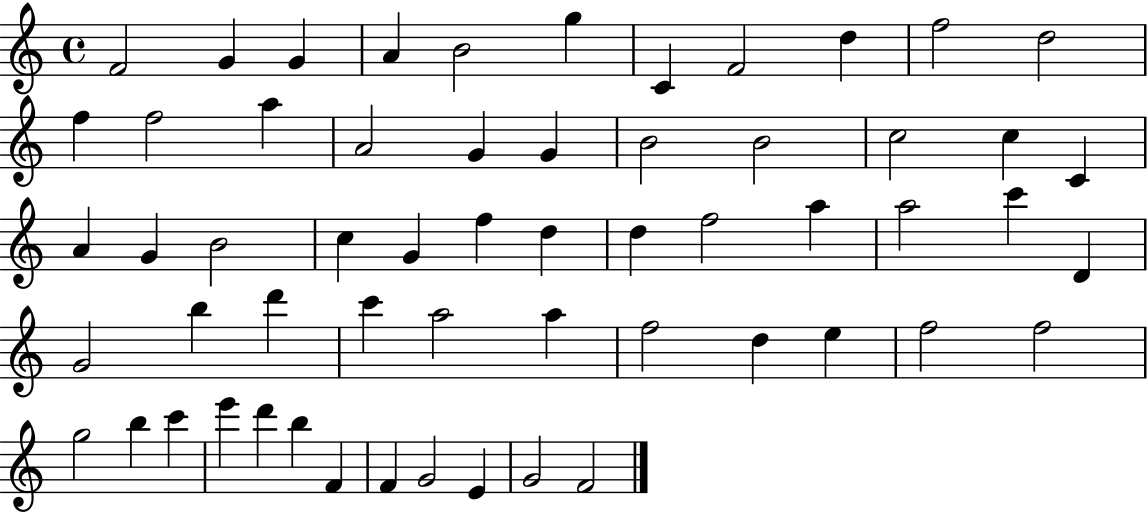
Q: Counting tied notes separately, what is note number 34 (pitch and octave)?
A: C6